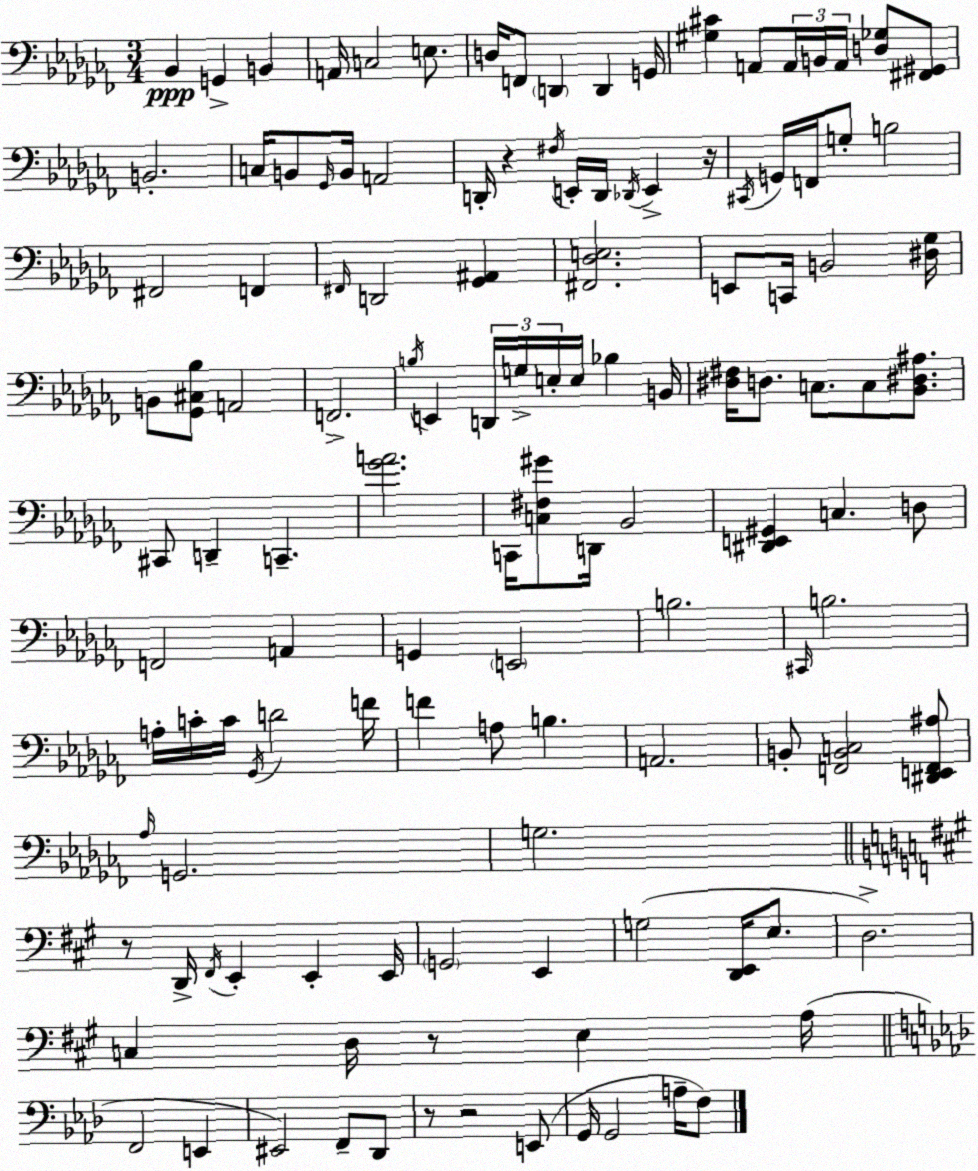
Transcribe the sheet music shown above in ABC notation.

X:1
T:
M:3/4
L:1/8
K:Abm clef=bass
!ppp!B,,2 !accent!=G,,2 =B,,2 | =A,,/2 =C,4 =E,3/2 | =D,/2 =F,, =D,,2 =D,,2 =G,,/2 | [^G,^C]2 =A,, (3=A,,/2 =B,,/2 =A,,/2 [=D,_G,] [^F,,^G,,] |
.=B,,6 | =C,/2 =B,, {G,,/2} =B,,/2 =A,,4 | .=D,,/2 z2 {/^F,/2} .=E,,/2 =D,,/2 {/_D,,/2} !accent!=E,,2 z/2 | {/^C,,/2} =G,,/2 =F,,/2 .=G, =B,4 |
^F,,4 =F,,2 | {^F,,/2} =D,,4 [G,,^A,,]2 | [^F,,D,=E,]6 | =E,, =C,,/2 =B,,4 [^D,G,]/2 |
=B,, [G,,^C,_B,] =A,,4 | !accent!=F,,6 | {/=B,/2} =E,,2 (3=D,,/2 !accent!=G,/2 .=E,/2 =E,/2 _B,2 =B,,/2 | [^D,^F,]/2 =D,3/2 =C,3/2 =C, [B,,^D,^A,]3/2 |
^C,, !tenuto!=D,,2 !tenuto!=C,,3 | [G=A]6 | =C,,/2 [=C,^F,^G] =D,,/2 B,,4 | [^D,,=E,,^G,,]2 =C,3 =D, |
=F,,4 =A,,2 | =G,,2 =E,,4 | =B,6 | {^C,,/2} =B,6 |
.=A,/2 .=C/2 =C/2 {/G,,/2} =D4 =F/2 | =F2 =A, =B,3 | =A,,6 | .=B,, [=F,,=B,,=C,]4 [^D,,=E,,=F,,^A,] |
{A,/2} =G,,6 | =G,6 ||
K:A clef=bass
z !accent!D,,/2 {/F,,/2} .E,,2 .E,,2 E,,/2 | =G,,4 E,,2 | (=G,4 [D,,E,,]/2 E,3/2 | !accent!D,6) |
=C,2 D,/2 z E,2 (A,/2 ||
K:Fm clef=bass
F,,4 =E,,2 | ^E,,4) !tenuto!F,, D,, | z z4 (=E,, | G,,/2 G,,4 !tenuto!=A,/2 F,) |]